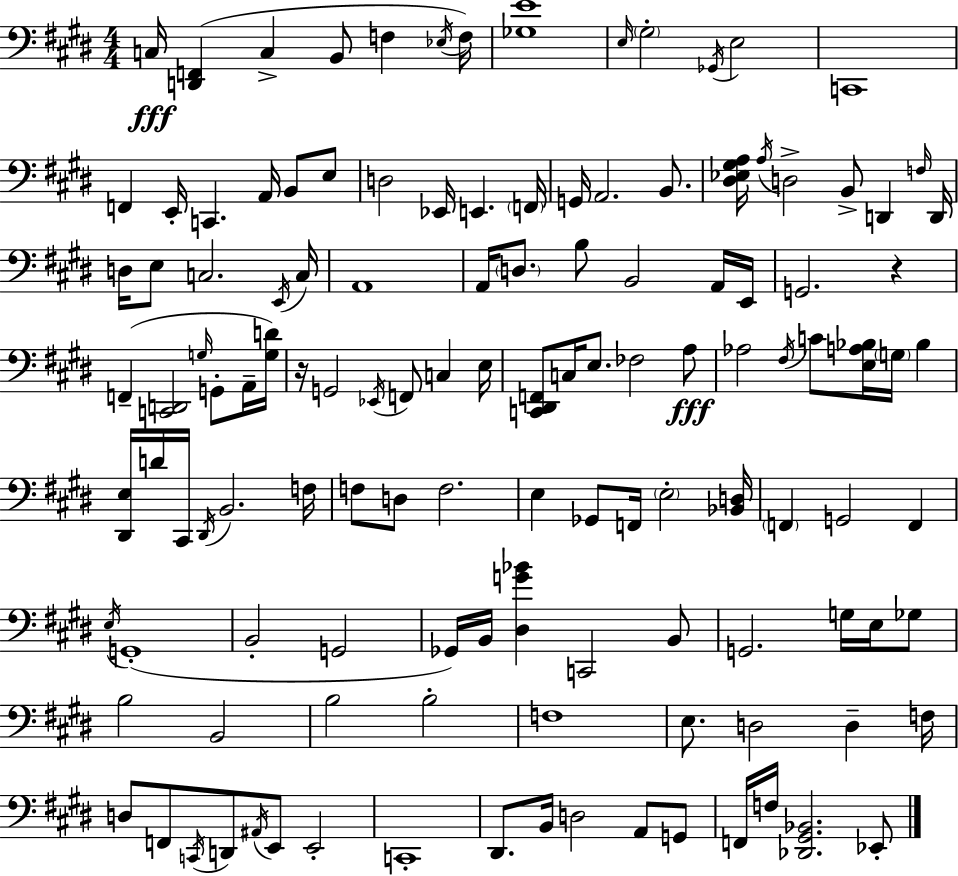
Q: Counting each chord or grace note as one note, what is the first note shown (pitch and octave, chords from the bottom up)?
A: C3